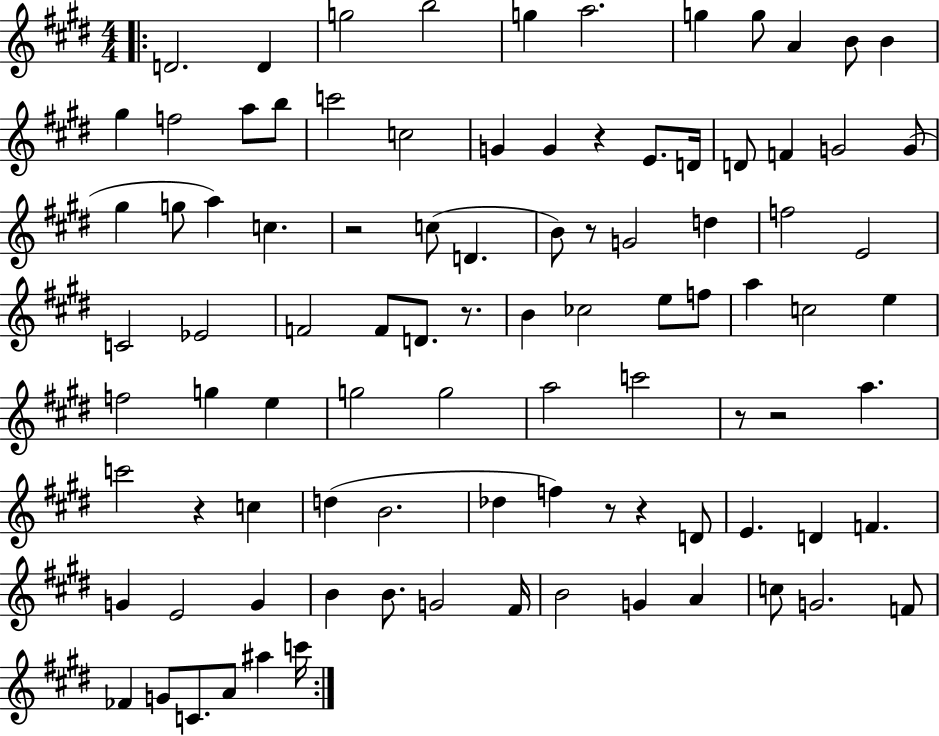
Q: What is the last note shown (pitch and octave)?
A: C6